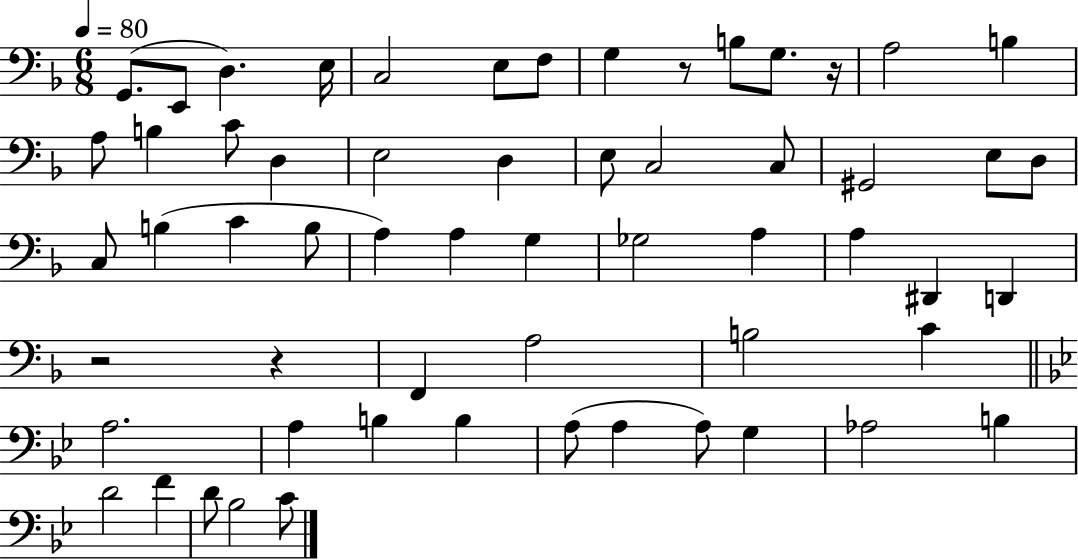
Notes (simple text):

G2/e. E2/e D3/q. E3/s C3/h E3/e F3/e G3/q R/e B3/e G3/e. R/s A3/h B3/q A3/e B3/q C4/e D3/q E3/h D3/q E3/e C3/h C3/e G#2/h E3/e D3/e C3/e B3/q C4/q B3/e A3/q A3/q G3/q Gb3/h A3/q A3/q D#2/q D2/q R/h R/q F2/q A3/h B3/h C4/q A3/h. A3/q B3/q B3/q A3/e A3/q A3/e G3/q Ab3/h B3/q D4/h F4/q D4/e Bb3/h C4/e